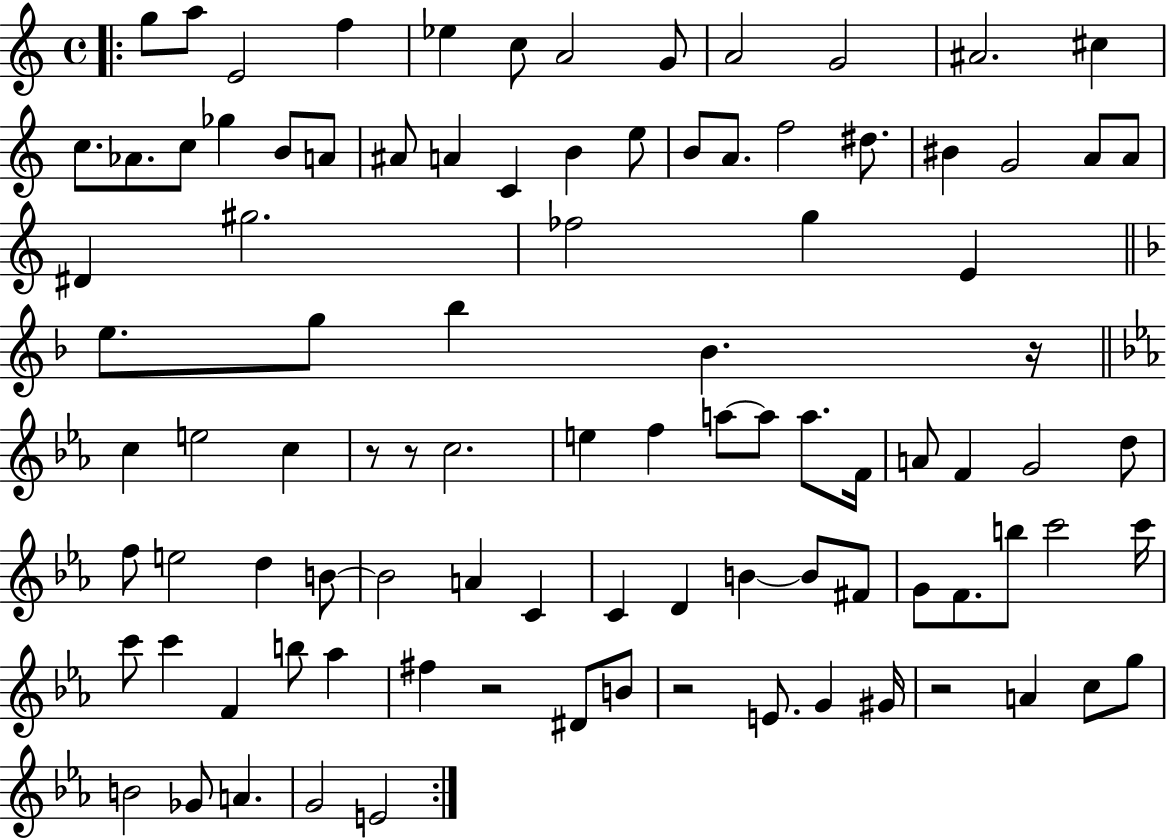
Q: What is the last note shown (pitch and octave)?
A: E4